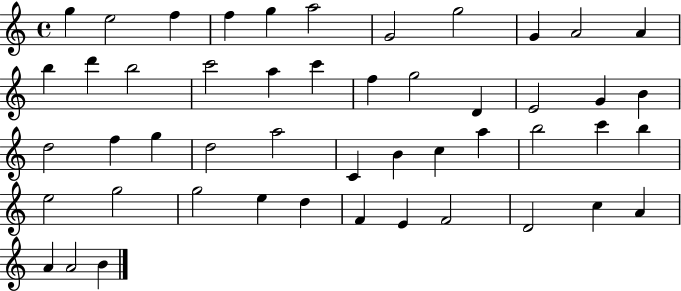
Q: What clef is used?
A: treble